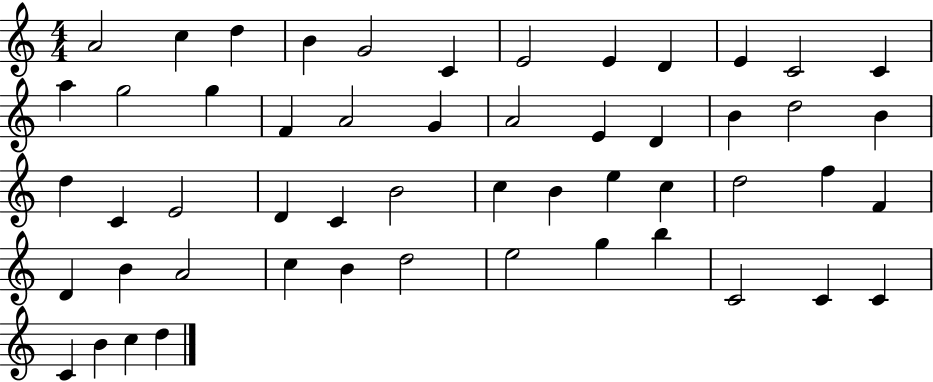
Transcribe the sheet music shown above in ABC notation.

X:1
T:
M:4/4
L:1/8
K:C
A4 c2 d2 | B2 G4 C2 | E4 E2 D2 | E2 C4 C2 |
a2 g4 g2 | F2 A4 G2 | A4 E2 D2 | B2 d4 B2 |
d2 C2 E4 | D2 C2 B4 | c2 B2 e2 c2 | d4 f2 F2 |
D2 B2 A4 | c2 B2 d4 | e4 g2 b2 | C4 C2 C2 |
C2 B2 c2 d2 |]